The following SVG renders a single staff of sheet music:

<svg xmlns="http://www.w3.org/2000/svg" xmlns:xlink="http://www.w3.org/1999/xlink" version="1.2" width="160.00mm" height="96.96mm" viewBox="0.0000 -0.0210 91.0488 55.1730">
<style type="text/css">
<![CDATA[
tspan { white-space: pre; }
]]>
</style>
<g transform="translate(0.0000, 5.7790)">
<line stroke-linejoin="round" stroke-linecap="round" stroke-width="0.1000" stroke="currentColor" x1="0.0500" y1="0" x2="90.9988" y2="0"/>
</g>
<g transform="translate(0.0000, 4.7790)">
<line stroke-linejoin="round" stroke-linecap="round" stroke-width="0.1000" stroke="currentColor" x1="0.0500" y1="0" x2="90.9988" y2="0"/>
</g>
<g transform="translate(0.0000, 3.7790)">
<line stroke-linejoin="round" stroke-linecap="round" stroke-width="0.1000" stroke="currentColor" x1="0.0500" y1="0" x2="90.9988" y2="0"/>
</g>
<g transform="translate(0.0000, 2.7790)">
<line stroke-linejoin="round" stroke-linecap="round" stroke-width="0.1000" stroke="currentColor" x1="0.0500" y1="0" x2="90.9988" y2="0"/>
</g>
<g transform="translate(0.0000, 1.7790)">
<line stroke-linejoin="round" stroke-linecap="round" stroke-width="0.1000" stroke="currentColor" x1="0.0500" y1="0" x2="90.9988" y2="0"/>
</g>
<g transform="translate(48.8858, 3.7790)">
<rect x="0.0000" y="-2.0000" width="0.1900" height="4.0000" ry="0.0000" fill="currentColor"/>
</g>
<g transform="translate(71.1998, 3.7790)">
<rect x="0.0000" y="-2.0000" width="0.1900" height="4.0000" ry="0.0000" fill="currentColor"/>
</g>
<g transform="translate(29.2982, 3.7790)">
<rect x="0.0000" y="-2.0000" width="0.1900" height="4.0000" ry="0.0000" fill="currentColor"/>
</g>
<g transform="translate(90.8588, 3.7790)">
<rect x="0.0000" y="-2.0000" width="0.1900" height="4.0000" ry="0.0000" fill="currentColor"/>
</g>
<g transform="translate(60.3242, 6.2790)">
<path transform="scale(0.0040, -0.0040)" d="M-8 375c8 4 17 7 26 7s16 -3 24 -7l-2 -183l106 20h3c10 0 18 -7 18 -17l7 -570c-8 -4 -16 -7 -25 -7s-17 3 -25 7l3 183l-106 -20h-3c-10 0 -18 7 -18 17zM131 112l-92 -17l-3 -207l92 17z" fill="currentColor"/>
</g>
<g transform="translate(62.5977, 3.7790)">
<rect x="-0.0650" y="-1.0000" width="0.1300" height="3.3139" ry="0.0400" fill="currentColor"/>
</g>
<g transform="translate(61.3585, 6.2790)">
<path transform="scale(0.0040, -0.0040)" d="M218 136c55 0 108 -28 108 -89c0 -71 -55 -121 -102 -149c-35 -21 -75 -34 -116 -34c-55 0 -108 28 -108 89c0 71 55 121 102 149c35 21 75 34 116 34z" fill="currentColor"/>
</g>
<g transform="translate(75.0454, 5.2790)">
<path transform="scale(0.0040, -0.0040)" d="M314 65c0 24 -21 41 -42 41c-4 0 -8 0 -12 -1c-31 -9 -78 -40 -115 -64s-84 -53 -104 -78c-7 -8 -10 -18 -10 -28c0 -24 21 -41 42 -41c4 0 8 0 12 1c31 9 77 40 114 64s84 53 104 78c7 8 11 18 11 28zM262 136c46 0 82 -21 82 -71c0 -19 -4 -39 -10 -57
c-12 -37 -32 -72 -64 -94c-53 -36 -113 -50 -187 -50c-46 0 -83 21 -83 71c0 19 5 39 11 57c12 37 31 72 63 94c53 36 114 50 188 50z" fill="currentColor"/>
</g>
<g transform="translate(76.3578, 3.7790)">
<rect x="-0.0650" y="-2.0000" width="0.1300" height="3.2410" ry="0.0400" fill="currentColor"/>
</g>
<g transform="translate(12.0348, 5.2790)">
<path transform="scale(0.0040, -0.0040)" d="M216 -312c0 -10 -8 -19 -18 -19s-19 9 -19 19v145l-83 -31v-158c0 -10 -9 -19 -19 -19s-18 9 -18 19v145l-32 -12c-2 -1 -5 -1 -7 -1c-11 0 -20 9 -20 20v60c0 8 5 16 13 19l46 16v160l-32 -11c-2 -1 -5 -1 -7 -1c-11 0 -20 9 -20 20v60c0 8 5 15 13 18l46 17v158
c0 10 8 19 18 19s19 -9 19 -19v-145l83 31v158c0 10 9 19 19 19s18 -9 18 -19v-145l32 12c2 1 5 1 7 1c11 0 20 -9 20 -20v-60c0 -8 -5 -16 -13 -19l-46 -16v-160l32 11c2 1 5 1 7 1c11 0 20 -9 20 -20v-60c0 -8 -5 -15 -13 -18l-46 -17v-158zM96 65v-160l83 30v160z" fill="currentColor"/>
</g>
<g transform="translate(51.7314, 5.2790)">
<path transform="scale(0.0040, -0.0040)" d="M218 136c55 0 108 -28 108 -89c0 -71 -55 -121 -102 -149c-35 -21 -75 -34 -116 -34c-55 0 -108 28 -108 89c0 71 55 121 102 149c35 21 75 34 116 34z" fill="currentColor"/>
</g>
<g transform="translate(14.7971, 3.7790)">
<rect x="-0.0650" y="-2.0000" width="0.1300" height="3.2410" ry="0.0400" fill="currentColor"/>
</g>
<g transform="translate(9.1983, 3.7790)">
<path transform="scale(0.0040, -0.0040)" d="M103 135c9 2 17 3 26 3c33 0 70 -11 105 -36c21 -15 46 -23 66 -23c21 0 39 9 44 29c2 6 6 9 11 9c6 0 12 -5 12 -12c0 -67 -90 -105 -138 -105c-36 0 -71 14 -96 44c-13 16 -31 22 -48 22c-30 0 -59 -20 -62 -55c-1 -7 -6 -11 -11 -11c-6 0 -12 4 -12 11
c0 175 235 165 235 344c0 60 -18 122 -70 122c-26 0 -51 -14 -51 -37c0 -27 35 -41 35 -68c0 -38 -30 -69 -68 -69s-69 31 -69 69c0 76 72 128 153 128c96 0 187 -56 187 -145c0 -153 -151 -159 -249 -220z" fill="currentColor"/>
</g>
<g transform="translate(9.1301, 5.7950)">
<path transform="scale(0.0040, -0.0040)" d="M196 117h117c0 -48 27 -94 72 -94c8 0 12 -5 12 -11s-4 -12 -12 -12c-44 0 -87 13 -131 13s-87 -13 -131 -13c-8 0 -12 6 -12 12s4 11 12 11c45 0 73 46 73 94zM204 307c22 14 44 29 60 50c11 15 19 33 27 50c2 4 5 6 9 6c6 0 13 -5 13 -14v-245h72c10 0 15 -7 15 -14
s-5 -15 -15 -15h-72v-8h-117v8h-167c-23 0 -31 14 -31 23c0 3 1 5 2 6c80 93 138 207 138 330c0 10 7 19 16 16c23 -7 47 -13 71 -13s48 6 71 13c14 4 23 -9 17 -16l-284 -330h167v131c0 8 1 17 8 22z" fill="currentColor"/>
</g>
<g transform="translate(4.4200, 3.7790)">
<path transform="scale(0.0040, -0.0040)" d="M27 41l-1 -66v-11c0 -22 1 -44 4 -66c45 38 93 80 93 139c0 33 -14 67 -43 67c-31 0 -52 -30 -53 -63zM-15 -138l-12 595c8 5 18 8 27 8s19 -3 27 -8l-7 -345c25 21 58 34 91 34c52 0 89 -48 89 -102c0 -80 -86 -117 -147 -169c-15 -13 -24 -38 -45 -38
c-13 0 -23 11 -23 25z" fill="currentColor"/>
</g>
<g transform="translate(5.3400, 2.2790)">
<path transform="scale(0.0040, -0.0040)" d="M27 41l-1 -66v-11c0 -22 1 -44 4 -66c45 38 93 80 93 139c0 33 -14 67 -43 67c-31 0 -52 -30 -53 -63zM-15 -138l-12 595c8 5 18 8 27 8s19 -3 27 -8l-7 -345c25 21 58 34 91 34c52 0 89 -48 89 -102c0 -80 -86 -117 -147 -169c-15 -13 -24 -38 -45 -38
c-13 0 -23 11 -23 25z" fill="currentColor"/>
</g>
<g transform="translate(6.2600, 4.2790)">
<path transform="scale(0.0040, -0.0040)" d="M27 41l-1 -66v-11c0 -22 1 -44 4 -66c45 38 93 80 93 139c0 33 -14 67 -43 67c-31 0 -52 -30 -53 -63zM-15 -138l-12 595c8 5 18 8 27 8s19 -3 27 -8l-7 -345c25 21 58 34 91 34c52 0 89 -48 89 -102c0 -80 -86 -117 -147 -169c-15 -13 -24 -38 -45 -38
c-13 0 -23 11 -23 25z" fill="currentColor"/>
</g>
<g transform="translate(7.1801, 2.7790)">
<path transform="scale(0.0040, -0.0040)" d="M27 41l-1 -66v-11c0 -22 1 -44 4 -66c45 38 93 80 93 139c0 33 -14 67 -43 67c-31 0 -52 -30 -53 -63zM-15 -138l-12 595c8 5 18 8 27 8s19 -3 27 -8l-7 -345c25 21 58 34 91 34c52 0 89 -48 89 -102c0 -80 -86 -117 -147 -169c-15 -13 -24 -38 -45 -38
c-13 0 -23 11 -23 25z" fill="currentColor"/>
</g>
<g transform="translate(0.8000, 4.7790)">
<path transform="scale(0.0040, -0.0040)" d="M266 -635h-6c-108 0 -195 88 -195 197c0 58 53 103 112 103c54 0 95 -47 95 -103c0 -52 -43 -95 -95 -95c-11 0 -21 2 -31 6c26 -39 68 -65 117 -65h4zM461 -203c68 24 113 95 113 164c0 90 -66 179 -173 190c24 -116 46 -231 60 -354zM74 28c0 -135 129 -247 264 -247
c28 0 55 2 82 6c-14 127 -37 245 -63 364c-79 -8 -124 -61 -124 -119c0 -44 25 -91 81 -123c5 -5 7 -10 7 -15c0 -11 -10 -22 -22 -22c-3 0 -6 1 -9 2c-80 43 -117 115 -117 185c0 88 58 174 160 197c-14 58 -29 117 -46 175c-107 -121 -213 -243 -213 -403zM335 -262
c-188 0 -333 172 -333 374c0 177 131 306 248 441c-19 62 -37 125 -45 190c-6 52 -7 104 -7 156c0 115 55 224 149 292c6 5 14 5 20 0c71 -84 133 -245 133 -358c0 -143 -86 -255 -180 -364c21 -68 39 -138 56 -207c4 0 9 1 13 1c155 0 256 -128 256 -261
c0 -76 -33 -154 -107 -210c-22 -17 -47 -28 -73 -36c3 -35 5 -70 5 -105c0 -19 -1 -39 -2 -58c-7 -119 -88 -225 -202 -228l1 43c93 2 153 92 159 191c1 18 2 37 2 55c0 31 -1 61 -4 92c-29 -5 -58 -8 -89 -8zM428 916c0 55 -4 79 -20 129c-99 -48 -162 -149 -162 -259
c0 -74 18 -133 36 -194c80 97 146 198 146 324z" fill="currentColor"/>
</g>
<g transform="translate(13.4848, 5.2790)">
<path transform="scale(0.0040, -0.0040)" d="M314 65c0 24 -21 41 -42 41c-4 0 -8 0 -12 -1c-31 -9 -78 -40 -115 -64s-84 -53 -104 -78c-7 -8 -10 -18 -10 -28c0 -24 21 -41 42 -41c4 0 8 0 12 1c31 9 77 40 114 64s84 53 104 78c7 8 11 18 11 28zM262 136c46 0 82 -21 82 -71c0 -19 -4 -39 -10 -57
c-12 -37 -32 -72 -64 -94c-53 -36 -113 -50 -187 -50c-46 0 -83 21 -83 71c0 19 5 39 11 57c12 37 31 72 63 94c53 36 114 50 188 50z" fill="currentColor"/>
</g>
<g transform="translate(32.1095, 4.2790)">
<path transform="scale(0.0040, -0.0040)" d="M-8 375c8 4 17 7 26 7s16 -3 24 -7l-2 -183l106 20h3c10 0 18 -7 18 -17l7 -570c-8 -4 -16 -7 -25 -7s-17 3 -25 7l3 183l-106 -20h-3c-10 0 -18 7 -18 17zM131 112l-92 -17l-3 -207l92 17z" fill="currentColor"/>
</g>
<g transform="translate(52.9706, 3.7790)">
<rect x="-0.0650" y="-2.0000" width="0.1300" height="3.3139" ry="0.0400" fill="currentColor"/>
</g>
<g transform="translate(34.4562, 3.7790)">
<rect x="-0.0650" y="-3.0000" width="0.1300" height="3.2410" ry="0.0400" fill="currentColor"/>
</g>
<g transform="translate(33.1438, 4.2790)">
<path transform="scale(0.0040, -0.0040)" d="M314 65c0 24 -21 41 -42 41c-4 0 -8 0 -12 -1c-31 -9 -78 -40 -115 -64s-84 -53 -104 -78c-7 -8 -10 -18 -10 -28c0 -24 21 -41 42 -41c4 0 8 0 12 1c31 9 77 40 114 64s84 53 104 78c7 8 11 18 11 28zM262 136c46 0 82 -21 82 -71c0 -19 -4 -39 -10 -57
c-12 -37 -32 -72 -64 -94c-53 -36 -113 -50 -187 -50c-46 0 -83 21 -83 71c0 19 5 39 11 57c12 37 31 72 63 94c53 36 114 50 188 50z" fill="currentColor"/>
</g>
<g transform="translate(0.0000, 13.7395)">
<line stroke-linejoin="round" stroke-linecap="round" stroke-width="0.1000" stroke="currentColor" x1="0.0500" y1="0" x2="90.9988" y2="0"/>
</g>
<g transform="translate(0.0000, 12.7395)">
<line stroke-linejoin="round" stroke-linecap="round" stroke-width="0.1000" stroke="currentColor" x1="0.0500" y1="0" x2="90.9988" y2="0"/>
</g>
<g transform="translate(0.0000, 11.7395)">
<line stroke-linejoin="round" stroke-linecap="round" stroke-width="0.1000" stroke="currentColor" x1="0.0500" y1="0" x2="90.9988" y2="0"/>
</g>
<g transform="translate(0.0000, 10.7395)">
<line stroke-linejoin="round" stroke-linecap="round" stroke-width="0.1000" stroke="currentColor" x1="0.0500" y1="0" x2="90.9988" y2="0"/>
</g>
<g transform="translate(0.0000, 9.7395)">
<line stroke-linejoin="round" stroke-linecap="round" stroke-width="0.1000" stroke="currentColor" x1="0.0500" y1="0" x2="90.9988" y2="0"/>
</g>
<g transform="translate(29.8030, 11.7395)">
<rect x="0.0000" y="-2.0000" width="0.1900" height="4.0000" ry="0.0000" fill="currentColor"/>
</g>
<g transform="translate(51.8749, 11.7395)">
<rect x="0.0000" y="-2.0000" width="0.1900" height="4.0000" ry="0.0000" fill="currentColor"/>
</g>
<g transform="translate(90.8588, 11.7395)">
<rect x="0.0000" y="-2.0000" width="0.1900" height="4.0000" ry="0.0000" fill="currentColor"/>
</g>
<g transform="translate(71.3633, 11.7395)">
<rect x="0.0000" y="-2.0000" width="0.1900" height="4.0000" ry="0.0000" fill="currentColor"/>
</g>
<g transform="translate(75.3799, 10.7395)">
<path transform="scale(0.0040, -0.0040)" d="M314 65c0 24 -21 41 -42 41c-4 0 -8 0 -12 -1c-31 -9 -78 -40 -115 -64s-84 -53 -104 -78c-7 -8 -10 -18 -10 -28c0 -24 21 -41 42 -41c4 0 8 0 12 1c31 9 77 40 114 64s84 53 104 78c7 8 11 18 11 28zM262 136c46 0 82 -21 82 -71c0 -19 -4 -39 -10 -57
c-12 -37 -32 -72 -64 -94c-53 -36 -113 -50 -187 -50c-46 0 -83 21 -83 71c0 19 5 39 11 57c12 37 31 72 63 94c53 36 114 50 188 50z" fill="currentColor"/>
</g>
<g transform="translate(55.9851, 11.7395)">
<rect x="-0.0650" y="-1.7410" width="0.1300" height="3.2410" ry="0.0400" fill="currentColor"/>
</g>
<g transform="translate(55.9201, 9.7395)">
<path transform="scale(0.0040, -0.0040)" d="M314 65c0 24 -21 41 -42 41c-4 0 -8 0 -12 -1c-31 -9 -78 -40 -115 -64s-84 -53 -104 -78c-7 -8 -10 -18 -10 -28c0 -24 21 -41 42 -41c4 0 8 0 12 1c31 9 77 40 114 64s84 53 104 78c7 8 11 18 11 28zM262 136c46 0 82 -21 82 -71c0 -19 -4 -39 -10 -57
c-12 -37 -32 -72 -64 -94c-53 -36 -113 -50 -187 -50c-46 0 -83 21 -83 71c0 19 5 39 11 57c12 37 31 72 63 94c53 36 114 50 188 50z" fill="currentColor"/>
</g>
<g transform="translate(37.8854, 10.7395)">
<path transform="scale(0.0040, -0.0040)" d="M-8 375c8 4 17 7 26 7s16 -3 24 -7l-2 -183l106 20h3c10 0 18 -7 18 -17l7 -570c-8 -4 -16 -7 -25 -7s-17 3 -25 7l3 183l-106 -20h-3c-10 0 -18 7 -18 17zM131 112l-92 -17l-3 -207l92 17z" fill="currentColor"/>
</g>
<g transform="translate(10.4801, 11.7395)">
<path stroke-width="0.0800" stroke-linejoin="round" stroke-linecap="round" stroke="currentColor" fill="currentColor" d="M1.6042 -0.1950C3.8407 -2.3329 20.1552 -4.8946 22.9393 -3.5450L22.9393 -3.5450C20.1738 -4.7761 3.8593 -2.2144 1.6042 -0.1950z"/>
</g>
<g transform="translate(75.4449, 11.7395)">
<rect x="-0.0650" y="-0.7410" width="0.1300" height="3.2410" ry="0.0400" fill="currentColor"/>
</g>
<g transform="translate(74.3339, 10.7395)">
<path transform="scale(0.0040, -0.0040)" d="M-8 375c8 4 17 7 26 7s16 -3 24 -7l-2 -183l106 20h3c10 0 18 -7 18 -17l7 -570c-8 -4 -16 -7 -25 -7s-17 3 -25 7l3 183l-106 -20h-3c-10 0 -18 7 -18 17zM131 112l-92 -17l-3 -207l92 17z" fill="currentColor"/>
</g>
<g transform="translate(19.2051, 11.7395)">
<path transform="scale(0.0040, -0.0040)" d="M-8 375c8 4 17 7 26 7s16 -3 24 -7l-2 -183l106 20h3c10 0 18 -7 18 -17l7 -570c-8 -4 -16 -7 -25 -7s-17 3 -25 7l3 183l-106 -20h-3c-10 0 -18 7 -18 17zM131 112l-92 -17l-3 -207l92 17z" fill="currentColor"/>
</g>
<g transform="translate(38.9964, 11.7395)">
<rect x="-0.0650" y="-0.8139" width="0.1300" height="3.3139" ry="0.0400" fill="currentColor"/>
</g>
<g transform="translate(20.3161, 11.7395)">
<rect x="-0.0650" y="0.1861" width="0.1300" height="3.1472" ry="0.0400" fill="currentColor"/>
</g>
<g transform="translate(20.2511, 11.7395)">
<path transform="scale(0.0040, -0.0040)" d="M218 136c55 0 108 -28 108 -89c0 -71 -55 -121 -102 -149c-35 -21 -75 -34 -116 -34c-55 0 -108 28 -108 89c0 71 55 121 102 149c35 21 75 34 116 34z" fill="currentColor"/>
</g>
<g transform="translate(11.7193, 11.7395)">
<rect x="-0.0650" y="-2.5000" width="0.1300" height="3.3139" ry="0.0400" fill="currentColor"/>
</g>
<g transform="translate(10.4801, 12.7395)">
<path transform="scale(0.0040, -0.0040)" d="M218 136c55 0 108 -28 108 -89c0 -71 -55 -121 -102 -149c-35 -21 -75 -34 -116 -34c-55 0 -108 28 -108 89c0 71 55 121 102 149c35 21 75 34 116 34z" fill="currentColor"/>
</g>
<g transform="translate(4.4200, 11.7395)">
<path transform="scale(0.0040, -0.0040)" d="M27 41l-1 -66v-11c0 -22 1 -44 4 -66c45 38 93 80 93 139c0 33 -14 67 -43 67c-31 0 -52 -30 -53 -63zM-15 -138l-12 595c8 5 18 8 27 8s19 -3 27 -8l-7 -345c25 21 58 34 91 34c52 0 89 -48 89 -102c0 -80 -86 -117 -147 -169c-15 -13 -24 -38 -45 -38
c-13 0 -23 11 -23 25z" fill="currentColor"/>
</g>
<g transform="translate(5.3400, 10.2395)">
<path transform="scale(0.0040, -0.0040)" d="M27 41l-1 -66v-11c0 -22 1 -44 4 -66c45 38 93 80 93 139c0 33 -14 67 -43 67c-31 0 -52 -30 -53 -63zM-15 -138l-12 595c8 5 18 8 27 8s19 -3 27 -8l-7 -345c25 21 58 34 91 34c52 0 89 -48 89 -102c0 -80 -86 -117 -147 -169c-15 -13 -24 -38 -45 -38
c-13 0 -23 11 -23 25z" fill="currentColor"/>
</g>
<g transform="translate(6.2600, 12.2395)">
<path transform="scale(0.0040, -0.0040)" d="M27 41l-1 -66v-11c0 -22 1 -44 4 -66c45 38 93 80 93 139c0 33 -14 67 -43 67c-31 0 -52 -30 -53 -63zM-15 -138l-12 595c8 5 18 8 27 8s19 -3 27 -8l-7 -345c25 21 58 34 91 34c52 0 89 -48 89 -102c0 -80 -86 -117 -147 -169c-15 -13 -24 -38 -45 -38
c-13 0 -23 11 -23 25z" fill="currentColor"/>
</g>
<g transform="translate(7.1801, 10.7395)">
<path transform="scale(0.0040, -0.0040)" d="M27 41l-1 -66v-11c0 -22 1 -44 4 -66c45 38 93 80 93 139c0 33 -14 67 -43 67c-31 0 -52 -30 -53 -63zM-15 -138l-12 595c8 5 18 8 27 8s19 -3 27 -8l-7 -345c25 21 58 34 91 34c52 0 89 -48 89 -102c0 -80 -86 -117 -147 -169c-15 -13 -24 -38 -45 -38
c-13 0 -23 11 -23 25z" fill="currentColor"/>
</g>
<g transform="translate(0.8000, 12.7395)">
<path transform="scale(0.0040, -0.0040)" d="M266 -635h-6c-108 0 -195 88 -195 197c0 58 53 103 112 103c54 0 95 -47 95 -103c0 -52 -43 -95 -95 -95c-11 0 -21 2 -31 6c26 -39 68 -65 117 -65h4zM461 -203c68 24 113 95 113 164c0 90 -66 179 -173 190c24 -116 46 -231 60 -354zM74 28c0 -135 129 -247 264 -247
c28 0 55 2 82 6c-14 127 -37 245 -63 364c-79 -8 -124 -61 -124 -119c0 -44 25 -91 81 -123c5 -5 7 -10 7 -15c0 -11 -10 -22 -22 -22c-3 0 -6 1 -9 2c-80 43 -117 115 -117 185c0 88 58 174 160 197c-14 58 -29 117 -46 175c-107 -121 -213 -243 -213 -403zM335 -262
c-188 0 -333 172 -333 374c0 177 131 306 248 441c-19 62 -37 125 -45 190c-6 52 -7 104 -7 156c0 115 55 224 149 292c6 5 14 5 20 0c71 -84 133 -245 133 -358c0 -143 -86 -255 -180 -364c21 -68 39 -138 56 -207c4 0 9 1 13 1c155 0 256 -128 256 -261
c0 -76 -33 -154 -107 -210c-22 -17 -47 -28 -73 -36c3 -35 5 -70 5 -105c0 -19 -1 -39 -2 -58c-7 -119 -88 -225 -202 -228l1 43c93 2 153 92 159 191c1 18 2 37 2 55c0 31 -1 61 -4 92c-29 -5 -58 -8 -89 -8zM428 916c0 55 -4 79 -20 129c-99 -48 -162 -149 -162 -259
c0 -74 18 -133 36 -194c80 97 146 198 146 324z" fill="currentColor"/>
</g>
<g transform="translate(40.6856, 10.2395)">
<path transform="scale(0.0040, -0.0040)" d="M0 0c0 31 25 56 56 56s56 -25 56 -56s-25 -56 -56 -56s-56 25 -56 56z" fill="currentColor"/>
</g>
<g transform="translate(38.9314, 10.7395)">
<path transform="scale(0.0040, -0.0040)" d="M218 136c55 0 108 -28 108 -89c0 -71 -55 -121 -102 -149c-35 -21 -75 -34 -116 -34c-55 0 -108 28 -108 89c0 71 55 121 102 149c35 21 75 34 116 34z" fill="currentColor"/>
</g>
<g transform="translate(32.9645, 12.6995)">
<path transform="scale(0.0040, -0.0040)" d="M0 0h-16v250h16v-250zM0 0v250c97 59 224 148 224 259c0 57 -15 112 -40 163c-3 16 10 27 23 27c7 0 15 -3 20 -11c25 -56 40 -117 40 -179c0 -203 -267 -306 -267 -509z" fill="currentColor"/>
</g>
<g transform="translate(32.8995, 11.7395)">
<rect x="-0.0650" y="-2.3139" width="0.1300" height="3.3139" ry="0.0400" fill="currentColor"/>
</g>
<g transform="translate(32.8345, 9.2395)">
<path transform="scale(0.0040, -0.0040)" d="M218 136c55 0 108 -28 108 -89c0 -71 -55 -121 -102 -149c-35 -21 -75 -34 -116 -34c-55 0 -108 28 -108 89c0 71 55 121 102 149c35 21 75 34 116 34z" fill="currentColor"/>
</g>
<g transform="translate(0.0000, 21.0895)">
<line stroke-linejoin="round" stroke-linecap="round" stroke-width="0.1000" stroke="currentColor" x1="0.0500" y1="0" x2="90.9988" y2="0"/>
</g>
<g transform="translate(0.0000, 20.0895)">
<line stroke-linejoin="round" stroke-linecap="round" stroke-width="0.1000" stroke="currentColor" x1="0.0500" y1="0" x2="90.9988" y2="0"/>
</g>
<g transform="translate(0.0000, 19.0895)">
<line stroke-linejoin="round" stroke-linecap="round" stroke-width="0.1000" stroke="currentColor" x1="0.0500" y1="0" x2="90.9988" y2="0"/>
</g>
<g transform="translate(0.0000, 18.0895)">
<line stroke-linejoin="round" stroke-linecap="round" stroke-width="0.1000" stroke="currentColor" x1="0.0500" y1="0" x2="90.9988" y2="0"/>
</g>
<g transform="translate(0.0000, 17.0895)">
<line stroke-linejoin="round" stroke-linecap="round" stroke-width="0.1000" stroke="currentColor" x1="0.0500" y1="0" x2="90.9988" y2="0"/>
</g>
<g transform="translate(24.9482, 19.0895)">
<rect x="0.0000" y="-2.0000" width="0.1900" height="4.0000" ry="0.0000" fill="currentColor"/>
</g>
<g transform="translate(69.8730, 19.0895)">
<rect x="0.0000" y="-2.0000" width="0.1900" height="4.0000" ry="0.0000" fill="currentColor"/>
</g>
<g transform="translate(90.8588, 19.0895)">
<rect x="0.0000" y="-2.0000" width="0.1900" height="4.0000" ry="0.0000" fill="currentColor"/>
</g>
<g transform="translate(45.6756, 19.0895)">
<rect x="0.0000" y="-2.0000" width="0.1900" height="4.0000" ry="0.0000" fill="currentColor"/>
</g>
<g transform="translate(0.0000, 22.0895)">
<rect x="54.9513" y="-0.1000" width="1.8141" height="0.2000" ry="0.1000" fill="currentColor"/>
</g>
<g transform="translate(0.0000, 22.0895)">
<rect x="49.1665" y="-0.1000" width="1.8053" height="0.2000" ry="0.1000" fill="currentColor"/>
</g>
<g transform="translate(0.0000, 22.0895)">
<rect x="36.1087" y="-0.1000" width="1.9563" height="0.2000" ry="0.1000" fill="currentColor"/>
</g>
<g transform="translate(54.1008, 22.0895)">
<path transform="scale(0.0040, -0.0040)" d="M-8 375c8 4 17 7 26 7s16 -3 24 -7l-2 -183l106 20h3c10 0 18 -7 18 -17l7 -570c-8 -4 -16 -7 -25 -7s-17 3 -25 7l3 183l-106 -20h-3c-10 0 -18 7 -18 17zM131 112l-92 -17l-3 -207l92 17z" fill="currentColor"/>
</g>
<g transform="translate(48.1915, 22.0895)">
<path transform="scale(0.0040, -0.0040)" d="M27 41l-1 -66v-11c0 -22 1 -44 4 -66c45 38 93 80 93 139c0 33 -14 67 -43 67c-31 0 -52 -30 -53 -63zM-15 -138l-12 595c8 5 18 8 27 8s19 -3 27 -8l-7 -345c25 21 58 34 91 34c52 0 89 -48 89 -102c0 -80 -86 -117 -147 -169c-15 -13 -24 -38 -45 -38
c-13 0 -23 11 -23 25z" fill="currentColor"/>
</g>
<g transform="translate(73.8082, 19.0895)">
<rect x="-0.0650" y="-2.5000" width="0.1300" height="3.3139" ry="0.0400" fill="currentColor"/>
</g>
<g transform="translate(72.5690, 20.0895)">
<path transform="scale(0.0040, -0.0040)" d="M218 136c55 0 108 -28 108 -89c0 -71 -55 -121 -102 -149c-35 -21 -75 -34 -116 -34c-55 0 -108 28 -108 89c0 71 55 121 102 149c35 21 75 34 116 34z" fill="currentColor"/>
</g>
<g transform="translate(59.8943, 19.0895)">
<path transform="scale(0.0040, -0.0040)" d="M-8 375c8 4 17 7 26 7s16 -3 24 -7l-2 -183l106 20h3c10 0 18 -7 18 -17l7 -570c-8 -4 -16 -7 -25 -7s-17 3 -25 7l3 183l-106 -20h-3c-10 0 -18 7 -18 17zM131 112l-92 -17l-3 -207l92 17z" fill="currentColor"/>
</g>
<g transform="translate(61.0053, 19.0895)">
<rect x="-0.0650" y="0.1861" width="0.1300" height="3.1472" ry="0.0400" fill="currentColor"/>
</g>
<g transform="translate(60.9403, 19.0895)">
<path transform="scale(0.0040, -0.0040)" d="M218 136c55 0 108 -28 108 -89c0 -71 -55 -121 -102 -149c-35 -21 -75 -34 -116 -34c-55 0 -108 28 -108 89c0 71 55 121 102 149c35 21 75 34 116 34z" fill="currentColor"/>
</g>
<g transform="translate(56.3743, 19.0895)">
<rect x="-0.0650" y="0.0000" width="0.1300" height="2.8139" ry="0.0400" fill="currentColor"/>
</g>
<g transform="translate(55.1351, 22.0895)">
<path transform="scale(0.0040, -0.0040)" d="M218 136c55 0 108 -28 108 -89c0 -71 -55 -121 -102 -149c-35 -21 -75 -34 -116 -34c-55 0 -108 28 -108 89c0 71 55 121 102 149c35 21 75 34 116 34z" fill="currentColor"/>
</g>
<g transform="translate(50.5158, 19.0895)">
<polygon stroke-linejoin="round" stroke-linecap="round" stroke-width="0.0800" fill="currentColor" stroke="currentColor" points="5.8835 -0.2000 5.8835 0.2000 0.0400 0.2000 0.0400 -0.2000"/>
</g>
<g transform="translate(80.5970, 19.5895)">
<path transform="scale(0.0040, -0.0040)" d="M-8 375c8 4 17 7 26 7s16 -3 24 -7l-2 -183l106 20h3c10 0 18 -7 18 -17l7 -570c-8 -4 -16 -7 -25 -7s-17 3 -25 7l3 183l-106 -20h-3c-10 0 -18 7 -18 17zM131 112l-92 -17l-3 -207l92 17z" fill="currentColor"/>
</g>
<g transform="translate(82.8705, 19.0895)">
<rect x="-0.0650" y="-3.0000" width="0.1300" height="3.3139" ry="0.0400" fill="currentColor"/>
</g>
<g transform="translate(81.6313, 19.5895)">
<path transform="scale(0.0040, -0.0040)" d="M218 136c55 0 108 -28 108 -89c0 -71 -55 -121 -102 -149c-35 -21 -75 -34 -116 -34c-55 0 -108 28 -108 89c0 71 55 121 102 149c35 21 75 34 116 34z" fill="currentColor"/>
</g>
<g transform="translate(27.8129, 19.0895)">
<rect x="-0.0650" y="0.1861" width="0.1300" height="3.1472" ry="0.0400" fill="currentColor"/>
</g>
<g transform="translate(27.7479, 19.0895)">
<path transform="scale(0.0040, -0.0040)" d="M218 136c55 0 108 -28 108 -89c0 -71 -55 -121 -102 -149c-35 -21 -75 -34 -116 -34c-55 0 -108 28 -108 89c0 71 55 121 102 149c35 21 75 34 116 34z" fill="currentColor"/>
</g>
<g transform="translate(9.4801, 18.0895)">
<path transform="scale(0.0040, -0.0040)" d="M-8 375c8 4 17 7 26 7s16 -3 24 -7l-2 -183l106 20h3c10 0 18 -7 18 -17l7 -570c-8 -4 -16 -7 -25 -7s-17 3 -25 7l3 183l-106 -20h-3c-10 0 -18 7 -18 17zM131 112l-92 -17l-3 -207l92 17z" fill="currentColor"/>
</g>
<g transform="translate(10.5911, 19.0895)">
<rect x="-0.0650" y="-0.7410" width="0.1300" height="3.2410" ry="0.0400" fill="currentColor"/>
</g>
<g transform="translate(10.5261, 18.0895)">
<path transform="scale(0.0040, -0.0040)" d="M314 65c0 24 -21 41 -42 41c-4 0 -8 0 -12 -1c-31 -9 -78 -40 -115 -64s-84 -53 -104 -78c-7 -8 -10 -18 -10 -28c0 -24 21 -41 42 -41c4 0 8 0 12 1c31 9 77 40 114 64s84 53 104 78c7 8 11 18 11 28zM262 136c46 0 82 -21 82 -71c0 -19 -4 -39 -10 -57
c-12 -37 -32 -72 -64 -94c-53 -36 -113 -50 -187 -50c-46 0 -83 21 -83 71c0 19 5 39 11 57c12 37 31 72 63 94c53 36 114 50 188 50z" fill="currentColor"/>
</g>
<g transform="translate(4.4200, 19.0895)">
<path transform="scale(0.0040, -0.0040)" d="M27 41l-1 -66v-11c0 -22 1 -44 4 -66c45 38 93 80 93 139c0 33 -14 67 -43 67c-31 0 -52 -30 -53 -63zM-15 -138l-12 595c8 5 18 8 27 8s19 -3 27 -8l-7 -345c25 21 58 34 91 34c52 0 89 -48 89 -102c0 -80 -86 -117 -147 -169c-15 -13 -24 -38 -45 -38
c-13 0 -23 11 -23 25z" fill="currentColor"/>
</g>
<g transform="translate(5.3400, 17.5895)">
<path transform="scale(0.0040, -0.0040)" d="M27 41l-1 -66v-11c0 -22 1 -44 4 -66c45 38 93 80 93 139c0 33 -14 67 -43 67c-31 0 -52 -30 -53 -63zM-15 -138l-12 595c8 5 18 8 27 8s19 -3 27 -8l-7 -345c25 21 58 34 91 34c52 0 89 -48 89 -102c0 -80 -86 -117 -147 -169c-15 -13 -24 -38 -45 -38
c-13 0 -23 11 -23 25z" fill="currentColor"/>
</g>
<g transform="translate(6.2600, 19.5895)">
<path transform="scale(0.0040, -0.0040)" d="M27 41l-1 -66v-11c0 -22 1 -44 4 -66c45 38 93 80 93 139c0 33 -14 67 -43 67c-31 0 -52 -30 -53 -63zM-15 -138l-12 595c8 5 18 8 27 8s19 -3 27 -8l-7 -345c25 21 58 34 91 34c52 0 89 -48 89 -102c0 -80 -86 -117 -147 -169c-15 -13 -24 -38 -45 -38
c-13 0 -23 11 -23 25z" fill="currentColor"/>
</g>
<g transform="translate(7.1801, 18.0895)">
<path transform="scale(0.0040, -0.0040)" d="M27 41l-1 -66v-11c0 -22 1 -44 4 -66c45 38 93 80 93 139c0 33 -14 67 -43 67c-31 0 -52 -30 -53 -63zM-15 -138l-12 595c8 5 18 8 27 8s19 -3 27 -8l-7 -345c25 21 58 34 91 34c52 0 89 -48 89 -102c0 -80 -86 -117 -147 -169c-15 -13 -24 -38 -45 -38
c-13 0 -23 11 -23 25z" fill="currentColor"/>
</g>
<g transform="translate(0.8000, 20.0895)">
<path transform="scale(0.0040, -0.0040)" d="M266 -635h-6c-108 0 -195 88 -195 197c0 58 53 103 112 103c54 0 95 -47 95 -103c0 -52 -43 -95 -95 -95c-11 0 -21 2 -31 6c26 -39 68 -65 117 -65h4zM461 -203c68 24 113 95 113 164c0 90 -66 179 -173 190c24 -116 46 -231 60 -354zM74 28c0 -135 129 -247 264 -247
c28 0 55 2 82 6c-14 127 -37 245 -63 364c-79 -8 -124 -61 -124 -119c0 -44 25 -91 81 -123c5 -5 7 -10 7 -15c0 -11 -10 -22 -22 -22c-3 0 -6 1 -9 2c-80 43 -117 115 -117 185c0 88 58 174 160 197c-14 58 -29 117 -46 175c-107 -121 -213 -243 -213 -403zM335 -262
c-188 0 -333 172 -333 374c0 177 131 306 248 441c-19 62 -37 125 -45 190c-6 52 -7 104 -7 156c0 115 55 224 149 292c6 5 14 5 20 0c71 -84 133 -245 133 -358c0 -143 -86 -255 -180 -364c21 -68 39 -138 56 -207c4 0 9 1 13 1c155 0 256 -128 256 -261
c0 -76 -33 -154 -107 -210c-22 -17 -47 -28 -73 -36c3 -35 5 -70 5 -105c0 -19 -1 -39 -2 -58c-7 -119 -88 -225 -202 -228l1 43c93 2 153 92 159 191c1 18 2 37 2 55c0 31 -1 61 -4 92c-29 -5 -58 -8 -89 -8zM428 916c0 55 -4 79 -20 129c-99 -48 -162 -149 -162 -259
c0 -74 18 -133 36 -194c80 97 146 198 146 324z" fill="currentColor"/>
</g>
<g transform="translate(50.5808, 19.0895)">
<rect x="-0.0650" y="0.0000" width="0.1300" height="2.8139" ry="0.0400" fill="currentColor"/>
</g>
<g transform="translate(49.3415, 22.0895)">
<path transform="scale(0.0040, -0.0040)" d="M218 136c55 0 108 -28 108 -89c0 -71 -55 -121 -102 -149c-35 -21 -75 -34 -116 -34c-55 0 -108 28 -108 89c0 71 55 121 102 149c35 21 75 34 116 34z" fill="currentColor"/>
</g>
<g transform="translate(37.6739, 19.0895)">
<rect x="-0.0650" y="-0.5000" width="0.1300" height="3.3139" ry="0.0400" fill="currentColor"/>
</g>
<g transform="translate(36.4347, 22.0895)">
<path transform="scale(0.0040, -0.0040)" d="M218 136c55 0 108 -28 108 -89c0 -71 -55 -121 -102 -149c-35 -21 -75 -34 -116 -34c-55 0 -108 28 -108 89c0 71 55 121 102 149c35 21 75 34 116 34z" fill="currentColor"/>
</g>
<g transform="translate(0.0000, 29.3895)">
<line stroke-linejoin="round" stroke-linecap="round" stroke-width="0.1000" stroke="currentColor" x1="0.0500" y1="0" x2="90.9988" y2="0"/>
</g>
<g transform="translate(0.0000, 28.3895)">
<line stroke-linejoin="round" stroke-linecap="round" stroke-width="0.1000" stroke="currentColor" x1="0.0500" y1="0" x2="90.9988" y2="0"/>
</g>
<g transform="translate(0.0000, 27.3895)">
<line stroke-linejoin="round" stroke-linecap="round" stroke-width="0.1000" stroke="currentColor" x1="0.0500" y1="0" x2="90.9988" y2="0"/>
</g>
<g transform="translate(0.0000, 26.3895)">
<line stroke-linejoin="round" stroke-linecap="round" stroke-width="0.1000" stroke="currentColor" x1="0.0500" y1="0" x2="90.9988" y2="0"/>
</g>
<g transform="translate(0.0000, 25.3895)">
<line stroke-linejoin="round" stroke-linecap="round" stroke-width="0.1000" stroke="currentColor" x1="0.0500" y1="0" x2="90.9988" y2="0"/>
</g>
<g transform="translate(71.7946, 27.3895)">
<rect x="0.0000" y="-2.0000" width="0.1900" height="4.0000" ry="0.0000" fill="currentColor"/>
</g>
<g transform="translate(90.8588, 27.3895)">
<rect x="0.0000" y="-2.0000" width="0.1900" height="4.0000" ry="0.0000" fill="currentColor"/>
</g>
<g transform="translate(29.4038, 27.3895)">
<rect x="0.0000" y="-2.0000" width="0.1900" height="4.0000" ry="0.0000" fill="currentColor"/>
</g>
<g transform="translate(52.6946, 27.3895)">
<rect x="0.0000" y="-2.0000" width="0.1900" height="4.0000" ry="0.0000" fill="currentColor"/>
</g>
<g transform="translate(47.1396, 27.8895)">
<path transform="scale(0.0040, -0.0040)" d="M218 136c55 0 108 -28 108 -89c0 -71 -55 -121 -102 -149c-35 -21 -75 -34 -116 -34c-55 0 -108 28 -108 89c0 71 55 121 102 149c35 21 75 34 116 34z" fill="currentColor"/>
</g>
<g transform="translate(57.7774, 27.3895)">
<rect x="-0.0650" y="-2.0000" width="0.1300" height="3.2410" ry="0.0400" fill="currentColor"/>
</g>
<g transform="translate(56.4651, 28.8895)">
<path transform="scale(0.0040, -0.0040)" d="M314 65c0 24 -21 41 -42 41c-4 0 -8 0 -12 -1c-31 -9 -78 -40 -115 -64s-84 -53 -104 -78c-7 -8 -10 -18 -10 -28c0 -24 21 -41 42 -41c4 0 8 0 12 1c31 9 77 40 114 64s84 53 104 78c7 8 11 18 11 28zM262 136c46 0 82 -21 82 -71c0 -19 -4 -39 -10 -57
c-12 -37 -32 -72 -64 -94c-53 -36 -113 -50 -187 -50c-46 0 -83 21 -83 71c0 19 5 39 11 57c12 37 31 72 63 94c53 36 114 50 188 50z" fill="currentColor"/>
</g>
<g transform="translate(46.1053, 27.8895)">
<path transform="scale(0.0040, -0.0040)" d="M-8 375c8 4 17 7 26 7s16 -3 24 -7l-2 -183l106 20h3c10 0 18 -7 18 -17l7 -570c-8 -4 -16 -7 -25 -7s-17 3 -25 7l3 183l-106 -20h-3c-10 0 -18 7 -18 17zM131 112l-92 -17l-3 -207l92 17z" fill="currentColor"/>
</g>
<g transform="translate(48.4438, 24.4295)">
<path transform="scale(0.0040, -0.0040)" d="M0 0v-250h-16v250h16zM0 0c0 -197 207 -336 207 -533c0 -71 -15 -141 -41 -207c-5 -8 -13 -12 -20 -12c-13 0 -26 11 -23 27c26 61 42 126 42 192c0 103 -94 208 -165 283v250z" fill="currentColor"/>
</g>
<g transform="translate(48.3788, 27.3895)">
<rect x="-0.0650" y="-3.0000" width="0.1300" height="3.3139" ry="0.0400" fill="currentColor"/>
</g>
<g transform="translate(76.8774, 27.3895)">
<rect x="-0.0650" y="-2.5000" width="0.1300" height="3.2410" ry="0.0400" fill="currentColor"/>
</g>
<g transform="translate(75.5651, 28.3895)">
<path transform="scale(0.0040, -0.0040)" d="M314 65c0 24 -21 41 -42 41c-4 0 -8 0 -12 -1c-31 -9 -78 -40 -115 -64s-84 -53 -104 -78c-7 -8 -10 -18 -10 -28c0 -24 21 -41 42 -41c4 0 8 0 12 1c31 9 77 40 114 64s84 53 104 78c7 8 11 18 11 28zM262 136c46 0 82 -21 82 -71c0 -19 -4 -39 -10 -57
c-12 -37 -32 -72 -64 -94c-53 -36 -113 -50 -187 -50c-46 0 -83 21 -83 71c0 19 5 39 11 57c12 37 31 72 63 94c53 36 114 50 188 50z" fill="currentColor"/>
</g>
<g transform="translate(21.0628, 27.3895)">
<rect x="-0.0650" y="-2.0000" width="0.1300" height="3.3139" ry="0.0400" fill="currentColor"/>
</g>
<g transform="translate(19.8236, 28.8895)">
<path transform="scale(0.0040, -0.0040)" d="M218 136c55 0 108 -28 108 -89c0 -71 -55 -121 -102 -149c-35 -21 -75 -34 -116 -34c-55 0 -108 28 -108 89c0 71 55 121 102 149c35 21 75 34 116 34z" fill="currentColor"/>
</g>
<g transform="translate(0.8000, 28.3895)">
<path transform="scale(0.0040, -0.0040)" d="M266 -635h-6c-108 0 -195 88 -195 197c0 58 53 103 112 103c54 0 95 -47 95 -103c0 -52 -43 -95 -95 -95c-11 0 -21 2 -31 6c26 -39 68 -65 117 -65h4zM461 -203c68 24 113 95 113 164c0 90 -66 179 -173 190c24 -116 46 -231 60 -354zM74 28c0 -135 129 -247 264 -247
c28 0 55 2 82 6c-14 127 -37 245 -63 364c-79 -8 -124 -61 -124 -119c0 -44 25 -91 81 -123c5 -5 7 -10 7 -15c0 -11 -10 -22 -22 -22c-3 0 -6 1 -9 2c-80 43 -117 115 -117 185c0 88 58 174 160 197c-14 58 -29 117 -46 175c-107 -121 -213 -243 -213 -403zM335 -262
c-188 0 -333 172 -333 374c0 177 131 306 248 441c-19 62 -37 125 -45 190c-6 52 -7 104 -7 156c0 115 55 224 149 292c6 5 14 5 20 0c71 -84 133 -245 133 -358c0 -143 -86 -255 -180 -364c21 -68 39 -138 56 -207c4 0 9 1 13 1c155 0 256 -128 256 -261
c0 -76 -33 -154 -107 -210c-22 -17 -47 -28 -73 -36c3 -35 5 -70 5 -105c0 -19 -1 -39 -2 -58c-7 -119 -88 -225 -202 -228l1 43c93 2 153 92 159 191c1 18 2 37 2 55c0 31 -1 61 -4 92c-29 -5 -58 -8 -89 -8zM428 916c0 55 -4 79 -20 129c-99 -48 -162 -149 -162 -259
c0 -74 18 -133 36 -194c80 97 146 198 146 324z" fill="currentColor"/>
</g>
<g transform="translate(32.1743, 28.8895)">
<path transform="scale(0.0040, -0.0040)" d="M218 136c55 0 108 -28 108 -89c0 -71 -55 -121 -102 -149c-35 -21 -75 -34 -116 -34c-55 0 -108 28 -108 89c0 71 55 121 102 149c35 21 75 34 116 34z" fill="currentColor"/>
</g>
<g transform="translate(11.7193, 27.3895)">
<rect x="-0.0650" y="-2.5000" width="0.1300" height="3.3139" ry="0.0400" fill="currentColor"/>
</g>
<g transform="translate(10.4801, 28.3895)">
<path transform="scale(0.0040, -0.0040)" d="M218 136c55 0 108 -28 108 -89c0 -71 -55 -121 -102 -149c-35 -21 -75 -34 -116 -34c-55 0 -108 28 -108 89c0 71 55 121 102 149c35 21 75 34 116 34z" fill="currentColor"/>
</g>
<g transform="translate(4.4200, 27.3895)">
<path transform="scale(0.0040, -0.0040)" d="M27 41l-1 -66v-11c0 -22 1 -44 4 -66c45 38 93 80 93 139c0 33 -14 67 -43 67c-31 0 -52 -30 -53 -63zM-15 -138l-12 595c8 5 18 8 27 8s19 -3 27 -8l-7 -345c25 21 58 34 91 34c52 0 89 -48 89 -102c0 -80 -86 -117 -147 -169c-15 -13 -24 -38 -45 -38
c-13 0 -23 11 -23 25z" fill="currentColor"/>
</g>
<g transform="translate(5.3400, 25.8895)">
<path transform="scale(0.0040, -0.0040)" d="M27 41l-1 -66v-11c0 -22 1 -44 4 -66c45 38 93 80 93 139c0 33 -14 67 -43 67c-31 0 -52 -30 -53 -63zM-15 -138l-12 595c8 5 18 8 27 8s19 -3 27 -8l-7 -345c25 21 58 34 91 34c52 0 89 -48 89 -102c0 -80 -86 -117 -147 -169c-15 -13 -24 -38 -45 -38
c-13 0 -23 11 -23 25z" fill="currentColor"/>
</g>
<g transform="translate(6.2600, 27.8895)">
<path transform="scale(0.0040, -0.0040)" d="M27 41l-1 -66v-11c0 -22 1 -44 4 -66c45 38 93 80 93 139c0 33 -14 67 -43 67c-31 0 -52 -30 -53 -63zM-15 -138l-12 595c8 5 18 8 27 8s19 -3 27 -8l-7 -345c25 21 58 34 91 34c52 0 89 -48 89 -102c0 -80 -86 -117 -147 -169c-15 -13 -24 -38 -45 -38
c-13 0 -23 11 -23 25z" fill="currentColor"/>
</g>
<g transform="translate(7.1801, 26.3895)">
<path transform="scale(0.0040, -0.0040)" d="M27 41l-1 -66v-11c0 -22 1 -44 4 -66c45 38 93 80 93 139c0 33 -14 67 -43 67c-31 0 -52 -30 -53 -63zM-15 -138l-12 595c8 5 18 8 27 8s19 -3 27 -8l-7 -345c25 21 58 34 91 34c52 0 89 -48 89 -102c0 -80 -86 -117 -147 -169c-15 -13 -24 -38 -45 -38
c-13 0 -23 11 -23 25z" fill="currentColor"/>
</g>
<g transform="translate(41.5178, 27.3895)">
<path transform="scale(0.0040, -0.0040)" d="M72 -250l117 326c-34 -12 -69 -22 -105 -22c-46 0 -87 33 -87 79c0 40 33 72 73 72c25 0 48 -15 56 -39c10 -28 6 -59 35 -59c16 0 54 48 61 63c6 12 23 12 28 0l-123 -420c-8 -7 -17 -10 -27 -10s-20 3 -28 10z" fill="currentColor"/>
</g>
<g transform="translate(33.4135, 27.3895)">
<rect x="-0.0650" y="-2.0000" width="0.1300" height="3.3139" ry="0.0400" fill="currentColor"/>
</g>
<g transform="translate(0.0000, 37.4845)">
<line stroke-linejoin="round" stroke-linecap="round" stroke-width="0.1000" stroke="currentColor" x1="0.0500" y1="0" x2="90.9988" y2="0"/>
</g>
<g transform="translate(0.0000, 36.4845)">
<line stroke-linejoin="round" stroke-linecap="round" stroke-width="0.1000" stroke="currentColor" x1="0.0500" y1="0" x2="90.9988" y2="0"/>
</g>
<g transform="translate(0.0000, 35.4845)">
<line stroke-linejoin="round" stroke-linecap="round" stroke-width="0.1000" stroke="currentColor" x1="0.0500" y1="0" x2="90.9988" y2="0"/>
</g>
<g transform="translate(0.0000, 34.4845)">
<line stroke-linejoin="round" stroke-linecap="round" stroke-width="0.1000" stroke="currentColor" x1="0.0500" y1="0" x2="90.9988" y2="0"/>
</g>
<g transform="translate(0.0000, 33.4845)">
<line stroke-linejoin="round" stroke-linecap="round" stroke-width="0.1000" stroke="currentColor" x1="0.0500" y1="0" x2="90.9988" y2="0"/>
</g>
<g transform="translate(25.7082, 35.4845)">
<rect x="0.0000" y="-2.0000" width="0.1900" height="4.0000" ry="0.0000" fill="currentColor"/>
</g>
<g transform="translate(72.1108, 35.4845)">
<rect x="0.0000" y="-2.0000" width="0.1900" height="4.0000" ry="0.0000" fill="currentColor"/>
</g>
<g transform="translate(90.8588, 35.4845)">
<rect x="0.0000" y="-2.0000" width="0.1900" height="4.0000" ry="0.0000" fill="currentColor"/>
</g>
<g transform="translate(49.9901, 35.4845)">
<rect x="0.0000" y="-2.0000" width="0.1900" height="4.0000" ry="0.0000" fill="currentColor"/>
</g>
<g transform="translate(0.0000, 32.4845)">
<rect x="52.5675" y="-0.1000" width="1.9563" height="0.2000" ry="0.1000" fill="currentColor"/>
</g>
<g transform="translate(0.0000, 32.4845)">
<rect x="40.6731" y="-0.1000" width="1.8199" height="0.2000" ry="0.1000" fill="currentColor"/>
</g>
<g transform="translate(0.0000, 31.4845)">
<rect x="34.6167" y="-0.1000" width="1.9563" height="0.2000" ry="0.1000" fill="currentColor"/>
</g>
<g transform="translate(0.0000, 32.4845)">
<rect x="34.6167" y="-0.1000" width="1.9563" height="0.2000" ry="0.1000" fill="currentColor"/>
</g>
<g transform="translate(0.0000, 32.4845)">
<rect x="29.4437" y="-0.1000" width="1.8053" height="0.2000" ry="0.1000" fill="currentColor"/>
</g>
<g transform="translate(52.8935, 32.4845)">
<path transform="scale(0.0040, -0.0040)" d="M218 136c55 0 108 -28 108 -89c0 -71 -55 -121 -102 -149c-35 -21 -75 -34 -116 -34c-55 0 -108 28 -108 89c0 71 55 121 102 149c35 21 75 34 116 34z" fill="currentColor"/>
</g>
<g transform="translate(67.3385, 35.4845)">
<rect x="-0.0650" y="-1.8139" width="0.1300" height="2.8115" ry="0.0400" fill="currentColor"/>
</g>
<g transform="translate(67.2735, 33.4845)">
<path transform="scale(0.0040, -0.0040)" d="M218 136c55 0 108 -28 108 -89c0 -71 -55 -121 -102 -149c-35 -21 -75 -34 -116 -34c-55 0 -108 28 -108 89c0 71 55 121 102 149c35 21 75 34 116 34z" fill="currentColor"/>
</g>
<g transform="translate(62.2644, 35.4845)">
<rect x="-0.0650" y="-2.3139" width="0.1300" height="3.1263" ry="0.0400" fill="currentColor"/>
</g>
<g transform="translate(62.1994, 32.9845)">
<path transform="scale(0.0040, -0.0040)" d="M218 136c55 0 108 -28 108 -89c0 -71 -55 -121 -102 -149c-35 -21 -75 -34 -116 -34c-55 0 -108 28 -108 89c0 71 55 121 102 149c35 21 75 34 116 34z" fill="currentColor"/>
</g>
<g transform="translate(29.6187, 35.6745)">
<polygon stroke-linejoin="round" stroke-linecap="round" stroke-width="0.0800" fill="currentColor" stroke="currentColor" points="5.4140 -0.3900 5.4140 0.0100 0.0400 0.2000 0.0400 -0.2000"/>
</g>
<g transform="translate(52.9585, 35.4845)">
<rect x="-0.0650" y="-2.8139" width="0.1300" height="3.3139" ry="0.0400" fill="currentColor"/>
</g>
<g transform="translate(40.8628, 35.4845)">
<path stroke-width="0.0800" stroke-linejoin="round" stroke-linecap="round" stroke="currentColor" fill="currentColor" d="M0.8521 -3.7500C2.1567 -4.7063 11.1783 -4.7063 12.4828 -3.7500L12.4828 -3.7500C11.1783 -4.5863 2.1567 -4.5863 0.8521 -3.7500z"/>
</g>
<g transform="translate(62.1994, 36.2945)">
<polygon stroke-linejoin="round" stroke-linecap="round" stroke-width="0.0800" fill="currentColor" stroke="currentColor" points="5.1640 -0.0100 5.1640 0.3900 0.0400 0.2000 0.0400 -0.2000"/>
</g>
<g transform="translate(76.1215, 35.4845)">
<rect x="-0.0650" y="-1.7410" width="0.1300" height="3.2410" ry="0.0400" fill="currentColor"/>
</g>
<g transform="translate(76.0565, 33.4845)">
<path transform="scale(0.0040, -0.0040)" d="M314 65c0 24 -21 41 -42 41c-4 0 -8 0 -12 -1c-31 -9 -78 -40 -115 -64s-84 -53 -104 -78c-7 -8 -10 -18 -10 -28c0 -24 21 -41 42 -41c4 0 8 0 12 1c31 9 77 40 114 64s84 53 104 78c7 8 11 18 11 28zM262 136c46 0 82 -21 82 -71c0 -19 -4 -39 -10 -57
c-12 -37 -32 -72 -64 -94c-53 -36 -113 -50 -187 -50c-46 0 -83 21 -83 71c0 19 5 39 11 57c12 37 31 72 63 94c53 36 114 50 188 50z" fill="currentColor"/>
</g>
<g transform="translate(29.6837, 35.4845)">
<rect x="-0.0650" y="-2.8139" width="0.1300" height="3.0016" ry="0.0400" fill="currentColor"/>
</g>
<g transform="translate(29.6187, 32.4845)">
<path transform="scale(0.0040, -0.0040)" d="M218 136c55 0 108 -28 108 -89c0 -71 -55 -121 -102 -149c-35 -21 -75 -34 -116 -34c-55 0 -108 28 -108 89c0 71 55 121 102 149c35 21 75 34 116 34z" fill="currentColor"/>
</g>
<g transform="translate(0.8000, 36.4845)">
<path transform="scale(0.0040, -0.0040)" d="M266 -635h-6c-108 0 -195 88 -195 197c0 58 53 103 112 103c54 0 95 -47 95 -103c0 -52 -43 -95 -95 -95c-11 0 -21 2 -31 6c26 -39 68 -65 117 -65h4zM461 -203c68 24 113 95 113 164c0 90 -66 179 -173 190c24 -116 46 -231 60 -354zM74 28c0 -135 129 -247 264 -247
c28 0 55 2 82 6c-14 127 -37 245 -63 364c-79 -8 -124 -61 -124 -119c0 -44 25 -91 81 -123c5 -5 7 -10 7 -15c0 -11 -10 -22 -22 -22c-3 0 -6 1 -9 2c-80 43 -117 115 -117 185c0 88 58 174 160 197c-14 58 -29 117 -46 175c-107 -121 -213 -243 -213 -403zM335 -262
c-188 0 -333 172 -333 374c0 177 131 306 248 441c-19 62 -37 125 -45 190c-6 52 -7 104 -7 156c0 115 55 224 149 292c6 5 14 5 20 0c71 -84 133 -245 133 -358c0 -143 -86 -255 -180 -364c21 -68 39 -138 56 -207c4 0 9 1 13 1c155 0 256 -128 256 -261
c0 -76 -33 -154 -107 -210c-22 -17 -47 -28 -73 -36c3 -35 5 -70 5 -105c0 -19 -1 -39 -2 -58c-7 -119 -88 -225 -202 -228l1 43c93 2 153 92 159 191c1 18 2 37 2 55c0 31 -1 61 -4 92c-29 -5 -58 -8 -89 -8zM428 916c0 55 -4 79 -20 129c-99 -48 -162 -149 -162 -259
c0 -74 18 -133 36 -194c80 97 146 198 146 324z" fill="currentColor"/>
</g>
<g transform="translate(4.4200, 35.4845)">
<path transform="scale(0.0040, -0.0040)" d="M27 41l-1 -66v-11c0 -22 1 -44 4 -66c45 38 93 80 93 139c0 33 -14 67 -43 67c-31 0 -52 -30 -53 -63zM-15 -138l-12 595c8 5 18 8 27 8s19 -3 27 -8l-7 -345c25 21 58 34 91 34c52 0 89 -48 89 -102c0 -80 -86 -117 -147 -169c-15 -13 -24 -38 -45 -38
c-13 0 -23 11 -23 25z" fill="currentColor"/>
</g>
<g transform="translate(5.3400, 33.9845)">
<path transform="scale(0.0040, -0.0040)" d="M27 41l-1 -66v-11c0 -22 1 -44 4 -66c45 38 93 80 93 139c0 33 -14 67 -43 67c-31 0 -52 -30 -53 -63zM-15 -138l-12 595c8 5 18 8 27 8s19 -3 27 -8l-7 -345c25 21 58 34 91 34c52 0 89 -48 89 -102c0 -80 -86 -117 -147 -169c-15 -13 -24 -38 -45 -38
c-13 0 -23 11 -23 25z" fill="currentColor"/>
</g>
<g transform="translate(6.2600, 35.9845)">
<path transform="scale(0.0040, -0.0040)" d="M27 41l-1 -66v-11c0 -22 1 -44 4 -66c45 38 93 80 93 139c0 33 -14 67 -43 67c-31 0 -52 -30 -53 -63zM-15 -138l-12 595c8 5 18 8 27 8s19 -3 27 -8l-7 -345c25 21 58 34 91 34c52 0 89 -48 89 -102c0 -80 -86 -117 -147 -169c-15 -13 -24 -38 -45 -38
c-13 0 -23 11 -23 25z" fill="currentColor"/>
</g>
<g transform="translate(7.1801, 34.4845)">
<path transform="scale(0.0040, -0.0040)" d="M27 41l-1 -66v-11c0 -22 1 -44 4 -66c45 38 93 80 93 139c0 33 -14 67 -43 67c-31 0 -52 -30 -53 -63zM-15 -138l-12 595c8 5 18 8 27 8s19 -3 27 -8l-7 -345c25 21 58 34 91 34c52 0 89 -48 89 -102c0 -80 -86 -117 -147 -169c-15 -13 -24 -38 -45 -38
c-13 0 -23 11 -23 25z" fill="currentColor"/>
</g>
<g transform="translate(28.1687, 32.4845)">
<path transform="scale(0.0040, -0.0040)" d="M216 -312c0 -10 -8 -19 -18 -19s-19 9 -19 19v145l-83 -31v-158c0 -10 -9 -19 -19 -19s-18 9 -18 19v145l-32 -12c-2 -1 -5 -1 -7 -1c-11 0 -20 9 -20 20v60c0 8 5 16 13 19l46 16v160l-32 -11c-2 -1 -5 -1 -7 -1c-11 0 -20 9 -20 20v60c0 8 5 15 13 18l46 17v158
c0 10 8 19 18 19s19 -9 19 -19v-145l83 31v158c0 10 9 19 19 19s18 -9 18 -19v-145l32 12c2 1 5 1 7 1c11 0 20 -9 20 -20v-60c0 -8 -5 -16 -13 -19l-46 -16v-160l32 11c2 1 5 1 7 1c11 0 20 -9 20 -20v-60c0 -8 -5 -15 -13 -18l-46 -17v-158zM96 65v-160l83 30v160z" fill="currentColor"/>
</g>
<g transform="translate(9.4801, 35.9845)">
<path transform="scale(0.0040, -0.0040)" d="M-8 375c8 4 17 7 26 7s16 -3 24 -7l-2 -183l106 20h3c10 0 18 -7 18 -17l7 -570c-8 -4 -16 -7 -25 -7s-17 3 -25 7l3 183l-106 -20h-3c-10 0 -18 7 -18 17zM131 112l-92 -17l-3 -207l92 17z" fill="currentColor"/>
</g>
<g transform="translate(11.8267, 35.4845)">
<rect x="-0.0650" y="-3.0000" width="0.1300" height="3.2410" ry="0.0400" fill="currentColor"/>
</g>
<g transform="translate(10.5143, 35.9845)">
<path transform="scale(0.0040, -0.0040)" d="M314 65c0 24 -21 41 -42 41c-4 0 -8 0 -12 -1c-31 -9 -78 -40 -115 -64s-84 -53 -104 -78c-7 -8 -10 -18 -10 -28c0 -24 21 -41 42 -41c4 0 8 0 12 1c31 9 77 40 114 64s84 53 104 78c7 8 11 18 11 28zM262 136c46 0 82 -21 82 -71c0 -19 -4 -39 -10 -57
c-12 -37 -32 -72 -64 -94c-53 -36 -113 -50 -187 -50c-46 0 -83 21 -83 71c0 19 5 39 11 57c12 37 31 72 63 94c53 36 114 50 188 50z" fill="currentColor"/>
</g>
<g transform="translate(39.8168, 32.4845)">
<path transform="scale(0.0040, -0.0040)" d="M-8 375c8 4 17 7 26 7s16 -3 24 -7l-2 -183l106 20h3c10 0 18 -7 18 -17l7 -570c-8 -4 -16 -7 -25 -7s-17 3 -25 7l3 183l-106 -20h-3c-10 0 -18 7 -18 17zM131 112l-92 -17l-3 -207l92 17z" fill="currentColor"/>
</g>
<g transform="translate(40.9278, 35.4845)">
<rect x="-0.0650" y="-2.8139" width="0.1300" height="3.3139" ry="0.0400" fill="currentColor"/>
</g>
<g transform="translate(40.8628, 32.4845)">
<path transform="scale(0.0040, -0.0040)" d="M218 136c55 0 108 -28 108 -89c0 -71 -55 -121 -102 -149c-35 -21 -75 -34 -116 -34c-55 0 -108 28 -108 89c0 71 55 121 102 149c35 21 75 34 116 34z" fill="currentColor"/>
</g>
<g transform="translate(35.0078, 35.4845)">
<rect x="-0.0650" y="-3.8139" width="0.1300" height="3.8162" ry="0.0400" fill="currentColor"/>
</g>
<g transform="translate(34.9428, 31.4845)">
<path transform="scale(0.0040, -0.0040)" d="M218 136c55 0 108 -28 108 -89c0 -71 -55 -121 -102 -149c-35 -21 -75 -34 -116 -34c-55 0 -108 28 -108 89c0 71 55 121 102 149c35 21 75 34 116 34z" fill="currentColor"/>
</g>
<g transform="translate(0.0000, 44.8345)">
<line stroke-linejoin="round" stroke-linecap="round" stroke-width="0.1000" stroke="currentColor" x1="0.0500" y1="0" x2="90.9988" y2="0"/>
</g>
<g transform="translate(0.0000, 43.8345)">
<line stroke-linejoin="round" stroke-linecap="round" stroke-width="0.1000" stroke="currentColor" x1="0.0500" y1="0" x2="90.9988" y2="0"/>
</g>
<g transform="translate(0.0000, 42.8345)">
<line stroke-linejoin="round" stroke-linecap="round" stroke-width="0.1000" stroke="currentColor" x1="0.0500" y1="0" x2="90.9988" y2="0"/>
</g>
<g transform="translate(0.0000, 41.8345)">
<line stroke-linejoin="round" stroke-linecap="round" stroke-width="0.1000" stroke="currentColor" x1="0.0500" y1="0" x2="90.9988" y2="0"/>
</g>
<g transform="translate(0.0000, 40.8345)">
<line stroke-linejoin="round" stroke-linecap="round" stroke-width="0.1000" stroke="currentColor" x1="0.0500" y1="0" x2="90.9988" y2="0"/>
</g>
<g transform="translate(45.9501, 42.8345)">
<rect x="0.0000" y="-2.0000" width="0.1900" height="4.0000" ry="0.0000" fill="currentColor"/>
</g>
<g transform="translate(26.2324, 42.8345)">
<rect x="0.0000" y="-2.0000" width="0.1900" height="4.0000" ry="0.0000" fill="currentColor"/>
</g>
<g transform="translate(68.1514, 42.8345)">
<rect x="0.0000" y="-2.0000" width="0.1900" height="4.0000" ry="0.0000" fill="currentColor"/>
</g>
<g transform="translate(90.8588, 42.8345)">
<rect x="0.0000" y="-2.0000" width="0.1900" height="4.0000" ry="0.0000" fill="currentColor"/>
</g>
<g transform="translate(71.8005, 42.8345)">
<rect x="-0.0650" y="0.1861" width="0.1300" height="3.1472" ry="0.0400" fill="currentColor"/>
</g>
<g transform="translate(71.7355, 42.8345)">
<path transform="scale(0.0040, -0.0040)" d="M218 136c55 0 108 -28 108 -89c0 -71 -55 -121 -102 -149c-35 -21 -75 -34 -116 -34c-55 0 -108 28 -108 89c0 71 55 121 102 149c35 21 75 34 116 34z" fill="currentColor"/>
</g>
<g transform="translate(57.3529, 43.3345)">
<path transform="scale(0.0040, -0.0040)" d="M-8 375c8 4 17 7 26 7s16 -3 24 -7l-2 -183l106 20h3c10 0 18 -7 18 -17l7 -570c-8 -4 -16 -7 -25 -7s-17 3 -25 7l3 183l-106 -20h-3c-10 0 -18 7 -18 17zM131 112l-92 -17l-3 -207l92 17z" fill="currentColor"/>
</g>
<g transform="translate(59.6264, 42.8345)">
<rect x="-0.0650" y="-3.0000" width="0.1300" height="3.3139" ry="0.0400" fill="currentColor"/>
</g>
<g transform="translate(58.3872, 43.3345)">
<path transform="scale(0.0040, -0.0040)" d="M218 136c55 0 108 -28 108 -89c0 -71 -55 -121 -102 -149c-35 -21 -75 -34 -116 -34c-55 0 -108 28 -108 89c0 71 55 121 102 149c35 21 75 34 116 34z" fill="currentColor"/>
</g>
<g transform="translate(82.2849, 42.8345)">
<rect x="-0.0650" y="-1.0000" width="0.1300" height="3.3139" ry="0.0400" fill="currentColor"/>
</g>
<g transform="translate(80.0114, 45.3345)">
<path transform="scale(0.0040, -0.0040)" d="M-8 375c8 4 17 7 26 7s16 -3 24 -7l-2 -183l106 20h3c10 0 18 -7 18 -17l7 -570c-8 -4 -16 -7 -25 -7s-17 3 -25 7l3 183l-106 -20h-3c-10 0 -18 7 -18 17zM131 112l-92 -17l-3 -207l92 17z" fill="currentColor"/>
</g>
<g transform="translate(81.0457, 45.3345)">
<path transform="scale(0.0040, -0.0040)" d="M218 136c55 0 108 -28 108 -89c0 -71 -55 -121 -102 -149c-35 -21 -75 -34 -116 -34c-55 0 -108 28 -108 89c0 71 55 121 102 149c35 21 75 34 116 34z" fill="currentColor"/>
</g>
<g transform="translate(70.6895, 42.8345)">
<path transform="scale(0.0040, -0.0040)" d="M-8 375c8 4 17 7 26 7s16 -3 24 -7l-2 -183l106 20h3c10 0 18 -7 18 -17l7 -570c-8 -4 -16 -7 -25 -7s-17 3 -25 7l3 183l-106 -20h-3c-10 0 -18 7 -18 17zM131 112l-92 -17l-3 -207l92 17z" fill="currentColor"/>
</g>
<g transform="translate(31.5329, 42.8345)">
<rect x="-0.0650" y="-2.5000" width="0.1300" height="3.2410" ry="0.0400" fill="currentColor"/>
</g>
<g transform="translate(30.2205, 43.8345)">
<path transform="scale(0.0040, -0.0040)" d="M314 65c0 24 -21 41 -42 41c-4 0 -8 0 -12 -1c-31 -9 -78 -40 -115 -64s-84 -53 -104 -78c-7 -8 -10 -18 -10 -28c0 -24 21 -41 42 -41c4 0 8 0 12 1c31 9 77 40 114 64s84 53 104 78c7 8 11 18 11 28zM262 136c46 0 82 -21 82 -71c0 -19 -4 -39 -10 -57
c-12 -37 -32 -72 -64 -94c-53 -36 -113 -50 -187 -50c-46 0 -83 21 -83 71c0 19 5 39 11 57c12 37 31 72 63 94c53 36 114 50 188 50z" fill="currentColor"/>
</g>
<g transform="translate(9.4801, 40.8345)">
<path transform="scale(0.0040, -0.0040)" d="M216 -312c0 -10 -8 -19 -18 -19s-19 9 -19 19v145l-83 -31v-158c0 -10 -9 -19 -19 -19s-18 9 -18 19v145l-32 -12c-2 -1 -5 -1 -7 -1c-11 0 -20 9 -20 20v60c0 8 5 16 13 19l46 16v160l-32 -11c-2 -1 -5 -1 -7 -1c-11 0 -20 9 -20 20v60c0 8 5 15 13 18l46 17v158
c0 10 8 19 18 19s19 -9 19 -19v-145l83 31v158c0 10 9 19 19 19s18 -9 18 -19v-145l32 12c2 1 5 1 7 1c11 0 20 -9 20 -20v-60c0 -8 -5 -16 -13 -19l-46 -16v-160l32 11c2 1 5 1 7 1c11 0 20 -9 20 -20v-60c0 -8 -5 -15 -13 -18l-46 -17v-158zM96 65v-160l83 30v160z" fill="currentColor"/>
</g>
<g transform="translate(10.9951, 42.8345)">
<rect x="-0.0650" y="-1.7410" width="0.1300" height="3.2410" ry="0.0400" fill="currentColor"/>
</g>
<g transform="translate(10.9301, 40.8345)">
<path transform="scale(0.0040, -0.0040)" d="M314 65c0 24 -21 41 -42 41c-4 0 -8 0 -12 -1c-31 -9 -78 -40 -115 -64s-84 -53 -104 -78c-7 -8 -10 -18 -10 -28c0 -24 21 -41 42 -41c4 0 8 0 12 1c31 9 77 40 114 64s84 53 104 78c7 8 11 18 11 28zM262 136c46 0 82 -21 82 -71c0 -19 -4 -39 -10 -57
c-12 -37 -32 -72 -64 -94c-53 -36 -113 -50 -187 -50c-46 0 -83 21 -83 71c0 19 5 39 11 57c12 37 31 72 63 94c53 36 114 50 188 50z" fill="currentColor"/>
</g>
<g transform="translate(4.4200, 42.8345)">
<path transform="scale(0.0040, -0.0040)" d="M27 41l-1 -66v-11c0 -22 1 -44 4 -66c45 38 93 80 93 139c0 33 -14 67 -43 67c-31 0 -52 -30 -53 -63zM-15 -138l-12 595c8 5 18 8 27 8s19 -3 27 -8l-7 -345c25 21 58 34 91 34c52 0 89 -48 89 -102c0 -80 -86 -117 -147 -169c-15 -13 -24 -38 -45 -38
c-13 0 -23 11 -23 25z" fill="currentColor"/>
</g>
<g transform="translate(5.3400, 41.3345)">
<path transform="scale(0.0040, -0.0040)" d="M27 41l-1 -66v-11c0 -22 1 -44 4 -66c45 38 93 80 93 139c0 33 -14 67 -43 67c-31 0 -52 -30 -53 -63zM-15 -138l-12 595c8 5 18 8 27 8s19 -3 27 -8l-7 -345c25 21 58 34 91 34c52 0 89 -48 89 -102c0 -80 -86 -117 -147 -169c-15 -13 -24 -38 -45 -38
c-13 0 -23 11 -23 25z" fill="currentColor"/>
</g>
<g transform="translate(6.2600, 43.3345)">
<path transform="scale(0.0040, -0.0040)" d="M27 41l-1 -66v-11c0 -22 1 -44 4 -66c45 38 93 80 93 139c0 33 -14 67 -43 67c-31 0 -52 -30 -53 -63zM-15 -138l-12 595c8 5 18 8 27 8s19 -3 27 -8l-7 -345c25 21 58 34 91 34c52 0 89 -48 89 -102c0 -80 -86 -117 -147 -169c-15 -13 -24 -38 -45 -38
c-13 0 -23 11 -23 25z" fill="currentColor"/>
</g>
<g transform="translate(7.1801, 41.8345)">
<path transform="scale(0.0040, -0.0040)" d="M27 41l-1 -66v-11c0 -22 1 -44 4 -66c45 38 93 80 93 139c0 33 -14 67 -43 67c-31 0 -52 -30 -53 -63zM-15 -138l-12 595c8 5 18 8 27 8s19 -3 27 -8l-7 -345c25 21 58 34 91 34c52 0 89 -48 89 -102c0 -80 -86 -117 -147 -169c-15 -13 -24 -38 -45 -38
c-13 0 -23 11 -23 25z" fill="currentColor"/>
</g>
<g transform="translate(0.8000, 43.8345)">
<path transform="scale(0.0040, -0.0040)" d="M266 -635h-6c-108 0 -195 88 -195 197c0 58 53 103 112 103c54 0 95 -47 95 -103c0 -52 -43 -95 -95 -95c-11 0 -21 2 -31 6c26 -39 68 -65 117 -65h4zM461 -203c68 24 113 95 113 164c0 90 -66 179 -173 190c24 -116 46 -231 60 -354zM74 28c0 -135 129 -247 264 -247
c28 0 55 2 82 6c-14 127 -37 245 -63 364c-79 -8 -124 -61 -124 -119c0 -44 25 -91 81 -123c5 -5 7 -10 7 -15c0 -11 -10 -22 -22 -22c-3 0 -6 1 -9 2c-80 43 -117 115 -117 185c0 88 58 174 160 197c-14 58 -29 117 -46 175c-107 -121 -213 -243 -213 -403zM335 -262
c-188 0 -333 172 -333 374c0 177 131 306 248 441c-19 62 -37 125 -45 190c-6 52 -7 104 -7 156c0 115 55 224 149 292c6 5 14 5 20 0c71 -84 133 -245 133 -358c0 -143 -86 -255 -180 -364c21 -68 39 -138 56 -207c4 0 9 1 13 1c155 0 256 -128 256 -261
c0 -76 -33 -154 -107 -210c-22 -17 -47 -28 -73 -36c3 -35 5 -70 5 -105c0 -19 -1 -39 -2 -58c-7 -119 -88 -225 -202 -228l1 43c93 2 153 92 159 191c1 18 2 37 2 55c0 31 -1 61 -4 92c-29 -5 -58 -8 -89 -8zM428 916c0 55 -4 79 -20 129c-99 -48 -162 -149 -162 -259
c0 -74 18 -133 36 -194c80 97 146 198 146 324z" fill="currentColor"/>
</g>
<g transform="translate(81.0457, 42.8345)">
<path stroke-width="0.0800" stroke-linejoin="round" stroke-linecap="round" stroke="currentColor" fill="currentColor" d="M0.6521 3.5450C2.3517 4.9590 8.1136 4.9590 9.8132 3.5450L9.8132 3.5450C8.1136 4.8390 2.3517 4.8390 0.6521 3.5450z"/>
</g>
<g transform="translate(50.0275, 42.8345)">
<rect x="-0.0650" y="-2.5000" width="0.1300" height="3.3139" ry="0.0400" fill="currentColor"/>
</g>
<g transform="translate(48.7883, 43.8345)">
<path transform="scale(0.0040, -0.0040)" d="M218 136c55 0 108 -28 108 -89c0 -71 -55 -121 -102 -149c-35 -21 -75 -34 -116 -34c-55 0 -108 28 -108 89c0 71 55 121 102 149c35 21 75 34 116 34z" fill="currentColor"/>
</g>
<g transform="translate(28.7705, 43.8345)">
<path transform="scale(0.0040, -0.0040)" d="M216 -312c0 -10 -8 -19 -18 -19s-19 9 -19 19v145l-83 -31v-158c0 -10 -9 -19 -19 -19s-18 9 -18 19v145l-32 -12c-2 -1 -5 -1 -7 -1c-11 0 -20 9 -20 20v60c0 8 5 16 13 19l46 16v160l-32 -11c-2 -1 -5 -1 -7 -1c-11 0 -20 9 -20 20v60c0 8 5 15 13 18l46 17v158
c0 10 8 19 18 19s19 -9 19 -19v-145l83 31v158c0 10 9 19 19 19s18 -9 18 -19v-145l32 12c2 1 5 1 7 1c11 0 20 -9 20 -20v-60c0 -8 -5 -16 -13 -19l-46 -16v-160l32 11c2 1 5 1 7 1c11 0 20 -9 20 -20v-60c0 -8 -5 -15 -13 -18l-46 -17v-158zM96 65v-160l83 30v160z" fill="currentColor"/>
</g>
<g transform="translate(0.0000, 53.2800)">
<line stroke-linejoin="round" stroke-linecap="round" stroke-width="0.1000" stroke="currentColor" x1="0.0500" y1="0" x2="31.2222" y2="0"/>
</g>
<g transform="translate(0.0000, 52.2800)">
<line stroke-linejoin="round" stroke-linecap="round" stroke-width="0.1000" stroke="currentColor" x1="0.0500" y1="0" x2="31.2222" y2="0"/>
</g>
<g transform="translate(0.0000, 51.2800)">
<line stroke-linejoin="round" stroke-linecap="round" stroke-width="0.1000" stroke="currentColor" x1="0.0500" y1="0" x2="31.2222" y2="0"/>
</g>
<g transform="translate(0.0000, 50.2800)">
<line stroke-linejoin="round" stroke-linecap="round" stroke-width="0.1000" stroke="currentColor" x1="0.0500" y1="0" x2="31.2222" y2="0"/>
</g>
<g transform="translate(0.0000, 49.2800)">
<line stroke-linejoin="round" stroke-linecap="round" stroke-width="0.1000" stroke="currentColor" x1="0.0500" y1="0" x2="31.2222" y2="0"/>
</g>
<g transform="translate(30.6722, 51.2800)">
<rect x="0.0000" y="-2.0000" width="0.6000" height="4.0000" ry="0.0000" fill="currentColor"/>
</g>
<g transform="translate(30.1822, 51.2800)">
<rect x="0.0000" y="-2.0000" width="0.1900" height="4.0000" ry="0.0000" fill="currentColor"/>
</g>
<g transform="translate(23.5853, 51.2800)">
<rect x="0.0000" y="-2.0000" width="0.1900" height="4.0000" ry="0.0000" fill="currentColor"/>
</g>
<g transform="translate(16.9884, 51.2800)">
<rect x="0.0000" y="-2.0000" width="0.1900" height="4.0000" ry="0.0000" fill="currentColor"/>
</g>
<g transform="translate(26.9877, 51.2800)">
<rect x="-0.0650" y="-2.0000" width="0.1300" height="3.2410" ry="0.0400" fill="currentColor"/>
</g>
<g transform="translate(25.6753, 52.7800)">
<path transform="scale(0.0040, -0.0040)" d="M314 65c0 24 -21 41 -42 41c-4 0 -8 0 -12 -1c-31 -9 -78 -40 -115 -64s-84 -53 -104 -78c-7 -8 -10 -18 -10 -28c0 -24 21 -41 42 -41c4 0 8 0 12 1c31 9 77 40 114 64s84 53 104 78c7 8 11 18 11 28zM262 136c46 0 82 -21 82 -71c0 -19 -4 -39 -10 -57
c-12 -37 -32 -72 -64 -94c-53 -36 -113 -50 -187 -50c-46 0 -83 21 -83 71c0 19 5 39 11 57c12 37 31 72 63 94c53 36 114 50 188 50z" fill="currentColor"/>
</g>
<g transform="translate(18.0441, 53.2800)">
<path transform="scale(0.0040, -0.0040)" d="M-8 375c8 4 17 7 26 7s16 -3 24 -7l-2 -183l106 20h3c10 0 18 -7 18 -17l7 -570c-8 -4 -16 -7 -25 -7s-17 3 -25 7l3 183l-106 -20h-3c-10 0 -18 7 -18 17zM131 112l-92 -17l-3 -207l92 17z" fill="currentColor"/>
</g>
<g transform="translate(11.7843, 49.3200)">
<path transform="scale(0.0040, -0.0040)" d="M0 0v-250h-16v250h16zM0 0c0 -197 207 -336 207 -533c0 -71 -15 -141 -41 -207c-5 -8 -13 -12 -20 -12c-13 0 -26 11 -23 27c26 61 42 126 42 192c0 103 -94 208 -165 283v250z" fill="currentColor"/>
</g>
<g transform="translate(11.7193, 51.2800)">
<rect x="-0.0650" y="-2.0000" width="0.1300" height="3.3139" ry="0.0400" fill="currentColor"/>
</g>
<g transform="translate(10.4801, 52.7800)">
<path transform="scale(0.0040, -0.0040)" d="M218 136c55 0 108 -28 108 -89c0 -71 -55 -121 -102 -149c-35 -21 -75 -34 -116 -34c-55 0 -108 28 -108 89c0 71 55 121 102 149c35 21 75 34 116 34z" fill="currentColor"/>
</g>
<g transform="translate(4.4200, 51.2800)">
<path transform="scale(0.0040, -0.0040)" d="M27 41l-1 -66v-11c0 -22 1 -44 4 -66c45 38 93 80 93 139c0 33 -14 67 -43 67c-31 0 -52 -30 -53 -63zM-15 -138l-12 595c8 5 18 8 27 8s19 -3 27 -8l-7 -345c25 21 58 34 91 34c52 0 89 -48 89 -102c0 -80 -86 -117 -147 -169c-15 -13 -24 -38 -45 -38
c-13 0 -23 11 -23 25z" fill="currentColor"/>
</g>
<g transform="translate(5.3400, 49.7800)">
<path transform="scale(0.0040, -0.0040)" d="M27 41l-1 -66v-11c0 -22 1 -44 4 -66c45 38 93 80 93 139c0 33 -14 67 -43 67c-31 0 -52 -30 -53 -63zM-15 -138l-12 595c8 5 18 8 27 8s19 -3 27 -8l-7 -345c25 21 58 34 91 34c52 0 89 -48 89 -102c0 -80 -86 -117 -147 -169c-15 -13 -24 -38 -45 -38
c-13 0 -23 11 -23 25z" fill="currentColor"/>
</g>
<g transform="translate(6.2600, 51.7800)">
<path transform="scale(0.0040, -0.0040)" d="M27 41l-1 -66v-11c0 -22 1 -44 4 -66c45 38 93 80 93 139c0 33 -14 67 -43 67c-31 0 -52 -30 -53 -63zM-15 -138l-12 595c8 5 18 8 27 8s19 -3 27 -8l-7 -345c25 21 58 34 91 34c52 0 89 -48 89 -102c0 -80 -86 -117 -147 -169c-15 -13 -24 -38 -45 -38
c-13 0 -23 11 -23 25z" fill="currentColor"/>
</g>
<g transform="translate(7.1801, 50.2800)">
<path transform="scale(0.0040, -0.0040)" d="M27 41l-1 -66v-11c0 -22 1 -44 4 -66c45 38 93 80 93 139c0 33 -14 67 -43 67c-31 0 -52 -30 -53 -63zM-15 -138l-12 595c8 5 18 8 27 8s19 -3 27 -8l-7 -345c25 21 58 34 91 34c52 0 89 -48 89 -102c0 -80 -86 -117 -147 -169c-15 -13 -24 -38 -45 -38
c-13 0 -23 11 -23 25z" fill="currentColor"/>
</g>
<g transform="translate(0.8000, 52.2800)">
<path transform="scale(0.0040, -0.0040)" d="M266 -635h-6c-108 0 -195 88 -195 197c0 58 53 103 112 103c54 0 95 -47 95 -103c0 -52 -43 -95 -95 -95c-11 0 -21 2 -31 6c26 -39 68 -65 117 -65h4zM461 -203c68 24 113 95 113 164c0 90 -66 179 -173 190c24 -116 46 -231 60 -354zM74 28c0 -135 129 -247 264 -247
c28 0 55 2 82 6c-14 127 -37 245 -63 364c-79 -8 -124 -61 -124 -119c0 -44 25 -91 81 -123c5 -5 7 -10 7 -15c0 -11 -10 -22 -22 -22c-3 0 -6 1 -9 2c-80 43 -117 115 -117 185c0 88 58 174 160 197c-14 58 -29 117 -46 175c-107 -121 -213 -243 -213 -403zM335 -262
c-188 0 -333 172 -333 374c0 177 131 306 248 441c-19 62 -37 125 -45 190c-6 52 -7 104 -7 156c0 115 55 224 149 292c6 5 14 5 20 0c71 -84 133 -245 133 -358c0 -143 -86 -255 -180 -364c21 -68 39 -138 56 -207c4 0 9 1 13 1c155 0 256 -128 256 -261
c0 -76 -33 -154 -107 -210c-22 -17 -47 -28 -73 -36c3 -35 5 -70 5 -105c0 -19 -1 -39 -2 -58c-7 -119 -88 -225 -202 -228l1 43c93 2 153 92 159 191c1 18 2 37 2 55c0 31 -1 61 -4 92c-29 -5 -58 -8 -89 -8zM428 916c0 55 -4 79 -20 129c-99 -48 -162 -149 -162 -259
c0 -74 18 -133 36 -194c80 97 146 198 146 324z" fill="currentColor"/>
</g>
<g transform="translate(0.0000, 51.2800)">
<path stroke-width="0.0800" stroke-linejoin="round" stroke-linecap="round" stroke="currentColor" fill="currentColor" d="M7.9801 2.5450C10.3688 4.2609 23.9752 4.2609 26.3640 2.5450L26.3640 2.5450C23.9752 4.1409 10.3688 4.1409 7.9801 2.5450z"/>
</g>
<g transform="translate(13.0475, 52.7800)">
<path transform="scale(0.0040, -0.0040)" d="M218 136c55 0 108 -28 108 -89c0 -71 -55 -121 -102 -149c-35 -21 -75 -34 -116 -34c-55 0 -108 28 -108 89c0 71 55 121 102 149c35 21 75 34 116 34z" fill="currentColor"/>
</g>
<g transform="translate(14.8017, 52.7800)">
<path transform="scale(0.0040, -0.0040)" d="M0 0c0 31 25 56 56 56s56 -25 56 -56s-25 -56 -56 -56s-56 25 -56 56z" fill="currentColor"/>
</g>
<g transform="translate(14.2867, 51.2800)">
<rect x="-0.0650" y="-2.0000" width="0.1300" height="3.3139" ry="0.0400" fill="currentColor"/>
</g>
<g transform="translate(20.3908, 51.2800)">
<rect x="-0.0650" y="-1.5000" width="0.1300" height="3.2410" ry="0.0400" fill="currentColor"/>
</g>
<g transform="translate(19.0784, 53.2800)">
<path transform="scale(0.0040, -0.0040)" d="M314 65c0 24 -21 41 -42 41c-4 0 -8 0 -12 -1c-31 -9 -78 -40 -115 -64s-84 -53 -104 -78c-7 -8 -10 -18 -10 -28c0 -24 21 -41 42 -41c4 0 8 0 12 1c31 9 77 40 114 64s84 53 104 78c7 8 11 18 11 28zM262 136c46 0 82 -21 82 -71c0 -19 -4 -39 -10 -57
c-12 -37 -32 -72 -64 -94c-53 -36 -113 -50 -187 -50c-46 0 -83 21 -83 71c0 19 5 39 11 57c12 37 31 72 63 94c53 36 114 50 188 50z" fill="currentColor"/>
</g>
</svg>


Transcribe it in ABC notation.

X:1
T:
M:2/4
L:1/8
K:Ab
^F4 | =A4 | F2 =D2 | F4 |
(G2 =B2 | g) =d3 | f4 | =d4 |
=d4 | B2 C2 | _C =C =B2 | G2 =A2 |
G2 F2 | F2 z =A | F4 | G4 |
=A4 | ^a c' =a2- | =a2 g f | f4 |
^f4 | ^G4 | G2 =A2 | =B2 (=D2 |
F F3 | =E4 | F4) |]